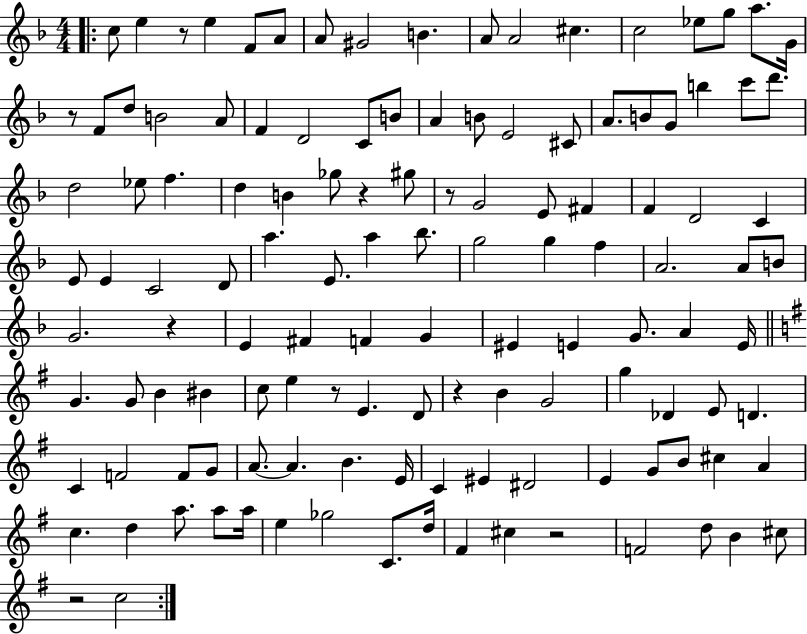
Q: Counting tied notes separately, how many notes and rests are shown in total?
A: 126